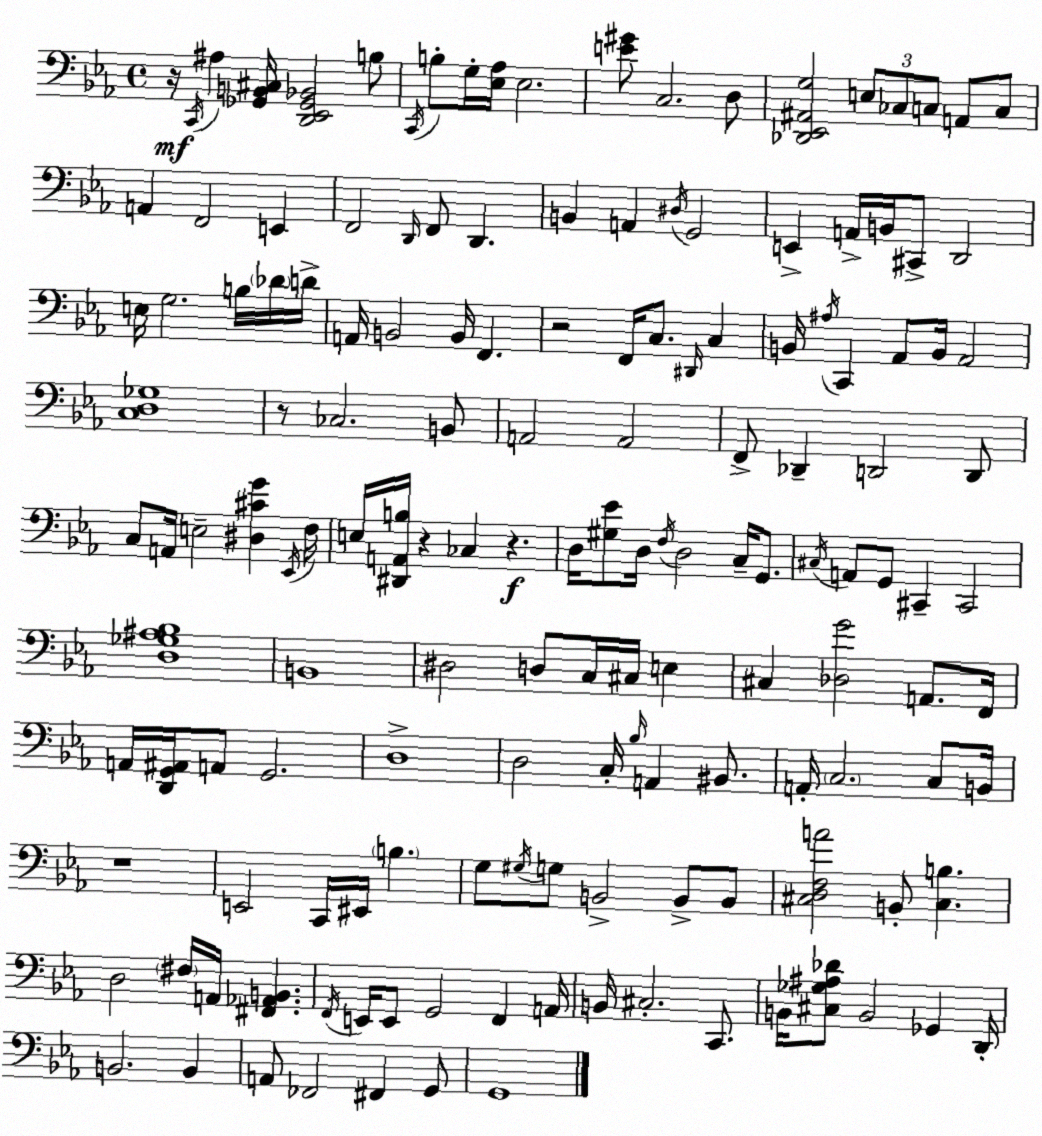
X:1
T:
M:C
L:1/8
K:Cm clef=bass
!mf!z/2 {/C,,/2} ^A,2 [_G,,=B,,^C,]/2 [D,,E,,_G,,_B,,]4 =B, | {/C,,/2} .=B, .G,/2 [E,A,]/2 E,6 | [=E^G] C,6 D, | [_D,,E,,^A,,G,]4 (3=E, _C, =C, =A,, =C, |
=A,,2 F,,4 =E,,2 | F,,4 {D,,/2} F,, D,,3 | =B,,2 =A,,2 {/^D,/2} G,,4 | !accent!=E,,2 !accent!=A,,/2 =B,,/2 !accent!^C,, D,,4 |
=E,/2 G,6 =B,/2 _D/2 !accent!=D/2 | =A,,/2 =B,,4 =B,,/2 F,,3 | z4 F,,/2 C,3/2 {^D,,/2} C,2 | =B,,/2 {/^A,/2} C,,2 _A,, =B,,/2 _A,,4 |
[C,D,_G,]8 | z _C,6 =B,, | =A,,4 =A,,4 | !accent!F,, !tenuto!_D,,2 =D,,4 =D,, |
C, =A,,/2 !tenuto!=E,4 [^D,^CG]2 {/_E,,/2} F,/2 | =E,/2 [^D,,=A,,=B,]/2 z2 _C,2 !f!z3 | D,/2 [^G,E] D,/2 {/F,/2} D,4 !tenuto!C,/2 =G,,3/2 | {/^C,/2} =A,, G,, !tenuto!^C,,2 ^C,,4 |
[D,_G,^A,B,]8 | =B,,8 | ^D,4 =D, C,/2 ^C,/2 =E,2 | ^C,2 [_D,G]4 =A,,3/2 F,,/2 |
=A,,/2 [D,,G,,^A,,]/2 =A,, G,,6 | !accent!D,8 | D,4 .C,/2 {B,/2} =A,,2 ^B,,3/2 | .=A,,/2 C,6 C, =B,,/2 |
z8 | =E,,4 C,,/2 ^E,,/2 =B,3 | G, {/^G,/2} =G, !accent!=B,,4 !accent!=B,, =B,, | [^C,D,F,=A]4 .=B,, [^C,=B,]3 |
D,4 ^F,/2 =A,,/2 [^F,,_A,,=B,,]3 | {/F,,/2} =E,,/2 =E,, G,,4 F,,2 =A,,/2 | =B,,/2 .^C,6 =C,,3/2 | =B,,/2 [^C,_G,^A,_D] =B,,4 _G,,2 .=D,,/2 |
=B,,6 =B,,2 | =A,, _F,,4 ^F,,2 G,, | G,,8 |]